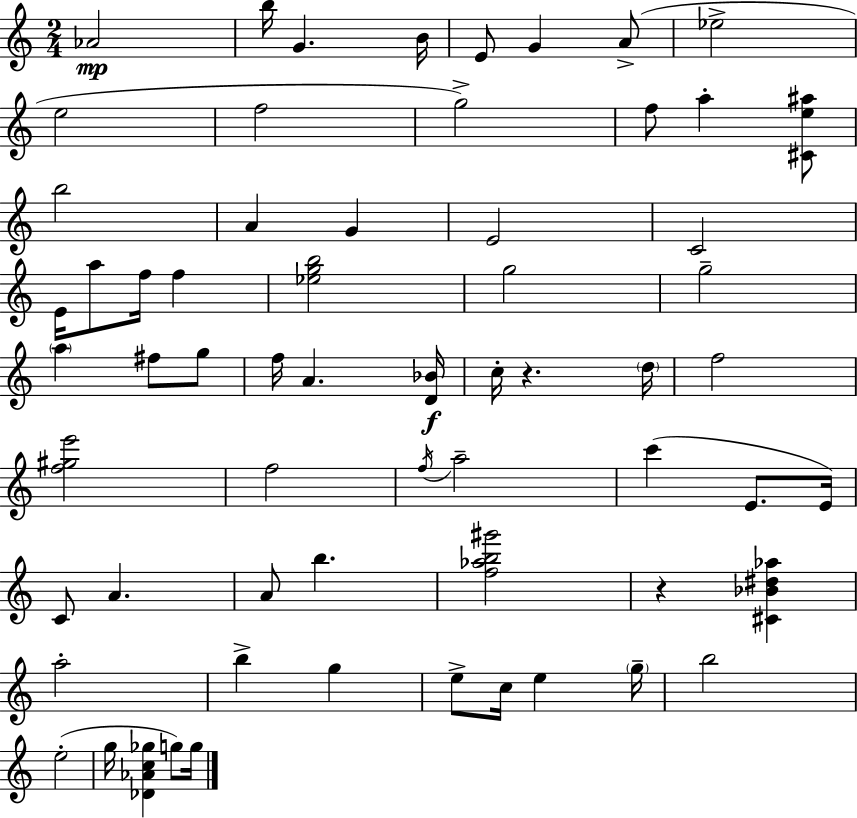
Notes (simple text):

Ab4/h B5/s G4/q. B4/s E4/e G4/q A4/e Eb5/h E5/h F5/h G5/h F5/e A5/q [C#4,E5,A#5]/e B5/h A4/q G4/q E4/h C4/h E4/s A5/e F5/s F5/q [Eb5,G5,B5]/h G5/h G5/h A5/q F#5/e G5/e F5/s A4/q. [D4,Bb4]/s C5/s R/q. D5/s F5/h [F5,G#5,E6]/h F5/h {F5/s} A5/h C6/q E4/e. E4/s C4/e A4/q. A4/e B5/q. [F5,Ab5,B5,G#6]/h R/q [C#4,Bb4,D#5,Ab5]/q A5/h B5/q G5/q E5/e C5/s E5/q G5/s B5/h E5/h G5/s [Db4,Ab4,C5,Gb5]/q G5/e G5/s